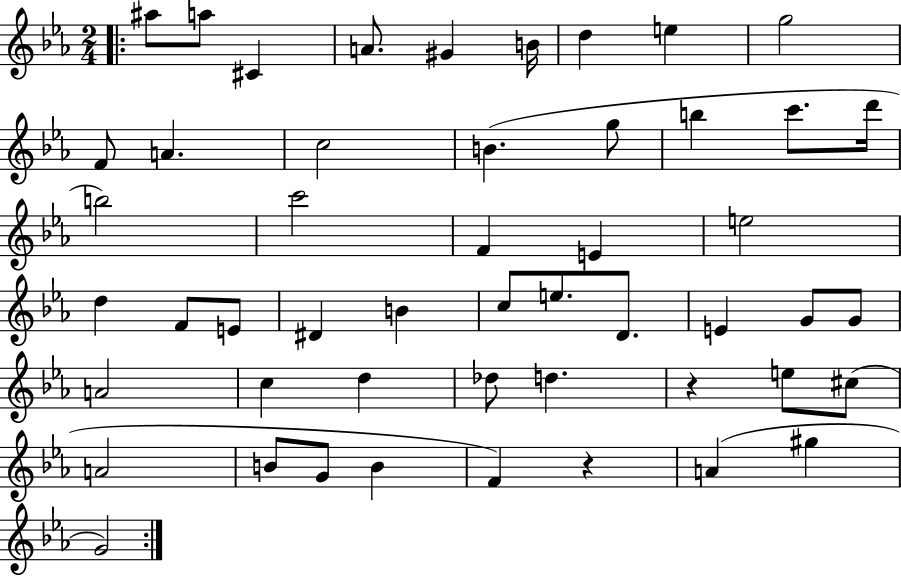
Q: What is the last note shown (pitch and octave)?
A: G4